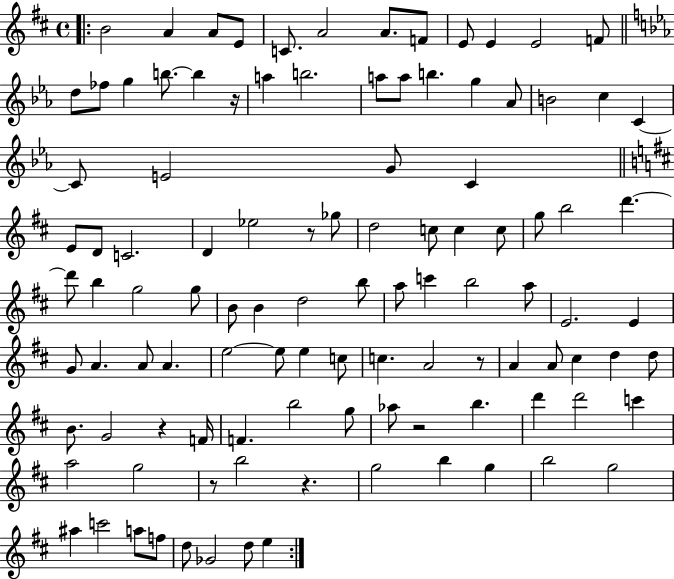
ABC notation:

X:1
T:
M:C
L:1/8
K:D
|: B4 A2 A E | =C3/2 A4 A3/2 =F | E E2 E4 =F ||
K:Cm
d _f g2 =b3/2- =b2 z/2 | =a2 =b6 | =a =a =b3 g2 _A | =B4 c2 C2- |
C =E4 G C2 ||
K:Bm
E D =C6 | D2 _e4 z _g | d4 =c =c2 =c | g b4 d'3- |
d' b2 g4 g | B B2 d4 b | a =c'2 b4 a | E6 E2 |
G A3 A A3 | e4- e e2 =c | =c3 A4 z | A2 A c2 d2 d |
B3/2 G4 z2 =F/2 | =F3 b4 g | _a z4 b3 | d'2 d'4 =c'2 |
a4 g4 | z b4 z3 | g4 b2 g2 | b4 g4 |
^a2 =c'4 =a =f | d _G4 d e2 :|